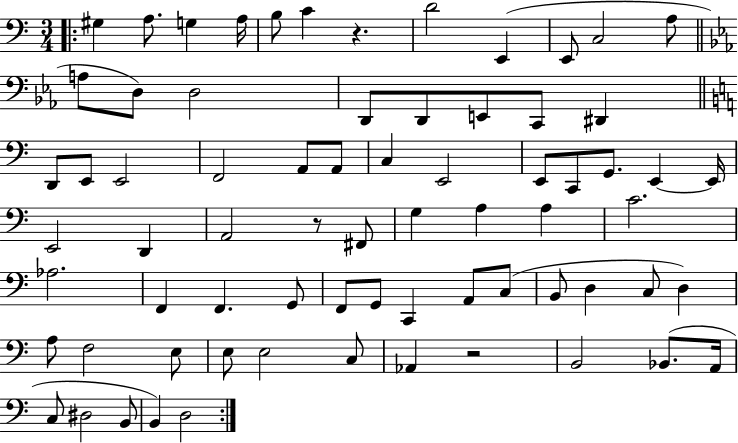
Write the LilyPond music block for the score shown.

{
  \clef bass
  \numericTimeSignature
  \time 3/4
  \key c \major
  \repeat volta 2 { \bar ".|:" gis4 a8. g4 a16 | b8 c'4 r4. | d'2 e,4( | e,8 c2 a8 | \break \bar "||" \break \key ees \major a8 d8) d2 | d,8 d,8 e,8 c,8 dis,4 | \bar "||" \break \key c \major d,8 e,8 e,2 | f,2 a,8 a,8 | c4 e,2 | e,8 c,8 g,8. e,4~ e,16 | \break e,2 d,4 | a,2 r8 fis,8 | g4 a4 a4 | c'2. | \break aes2. | f,4 f,4. g,8 | f,8 g,8 c,4 a,8 c8( | b,8 d4 c8 d4) | \break a8 f2 e8 | e8 e2 c8 | aes,4 r2 | b,2 bes,8.( a,16 | \break c8 dis2 b,8 | b,4) d2 | }
}